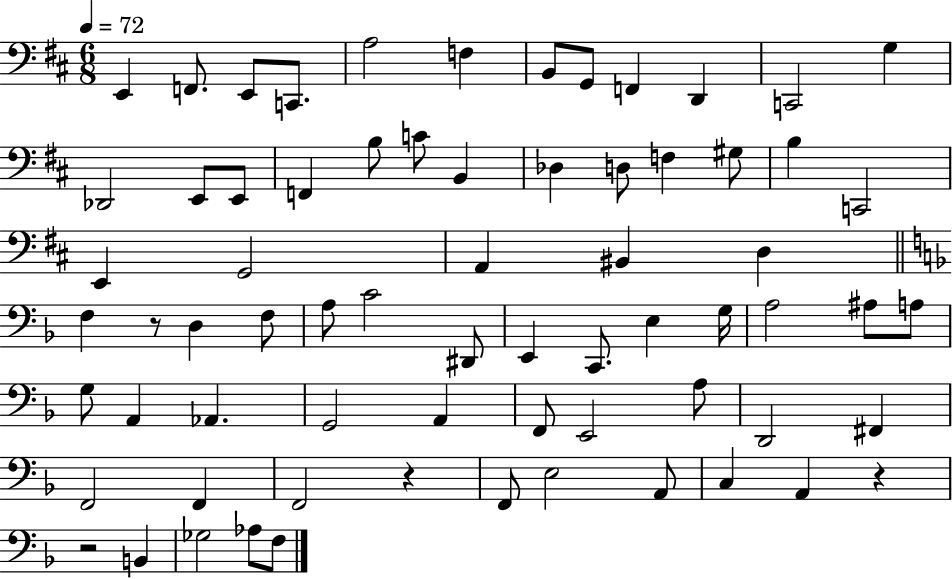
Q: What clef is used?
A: bass